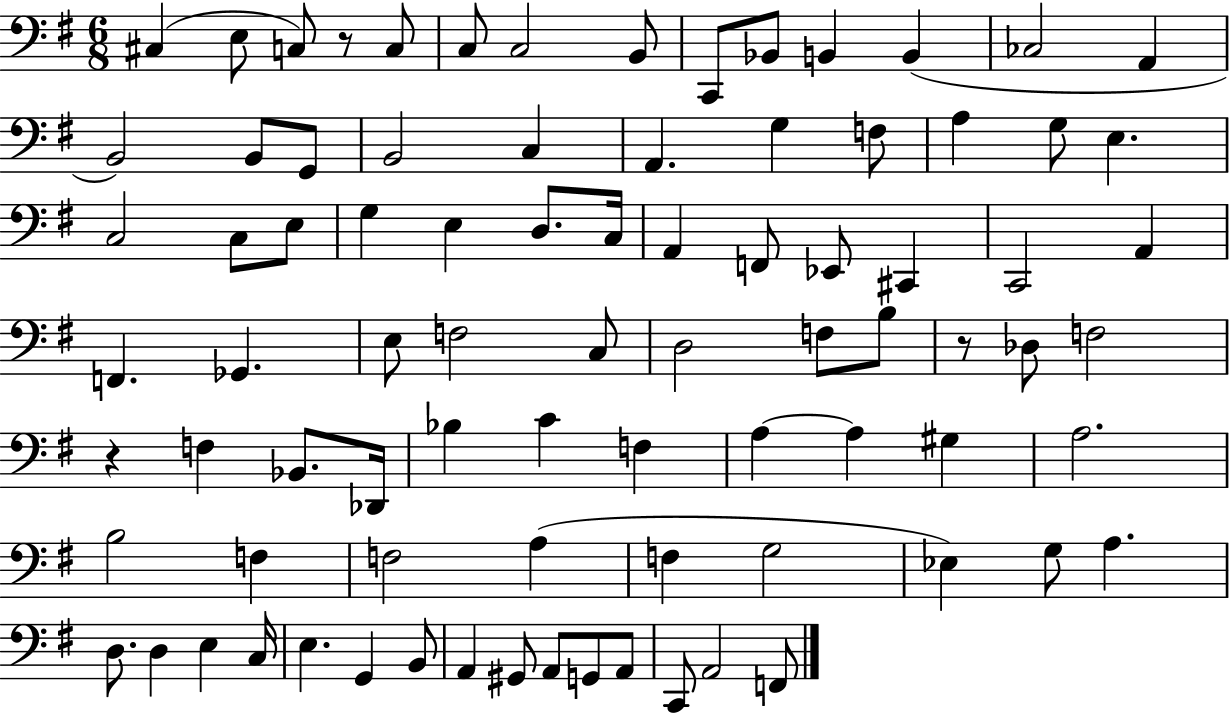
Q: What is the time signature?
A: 6/8